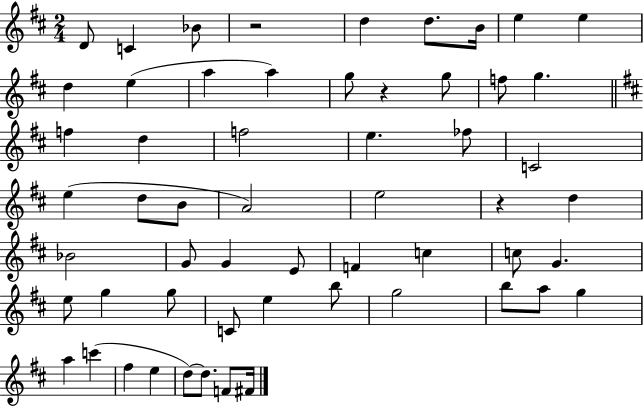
{
  \clef treble
  \numericTimeSignature
  \time 2/4
  \key d \major
  d'8 c'4 bes'8 | r2 | d''4 d''8. b'16 | e''4 e''4 | \break d''4 e''4( | a''4 a''4) | g''8 r4 g''8 | f''8 g''4. | \break \bar "||" \break \key b \minor f''4 d''4 | f''2 | e''4. fes''8 | c'2 | \break e''4( d''8 b'8 | a'2) | e''2 | r4 d''4 | \break bes'2 | g'8 g'4 e'8 | f'4 c''4 | c''8 g'4. | \break e''8 g''4 g''8 | c'8 e''4 b''8 | g''2 | b''8 a''8 g''4 | \break a''4 c'''4( | fis''4 e''4 | d''8~) d''8. f'8 fis'16 | \bar "|."
}